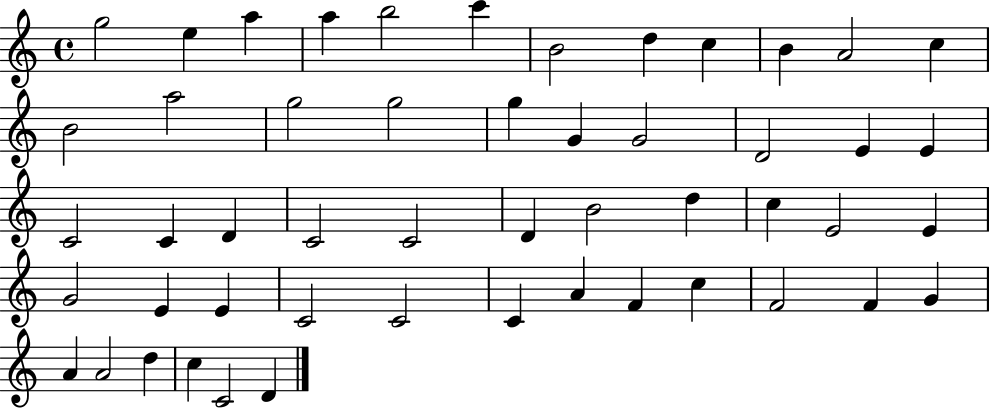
{
  \clef treble
  \time 4/4
  \defaultTimeSignature
  \key c \major
  g''2 e''4 a''4 | a''4 b''2 c'''4 | b'2 d''4 c''4 | b'4 a'2 c''4 | \break b'2 a''2 | g''2 g''2 | g''4 g'4 g'2 | d'2 e'4 e'4 | \break c'2 c'4 d'4 | c'2 c'2 | d'4 b'2 d''4 | c''4 e'2 e'4 | \break g'2 e'4 e'4 | c'2 c'2 | c'4 a'4 f'4 c''4 | f'2 f'4 g'4 | \break a'4 a'2 d''4 | c''4 c'2 d'4 | \bar "|."
}